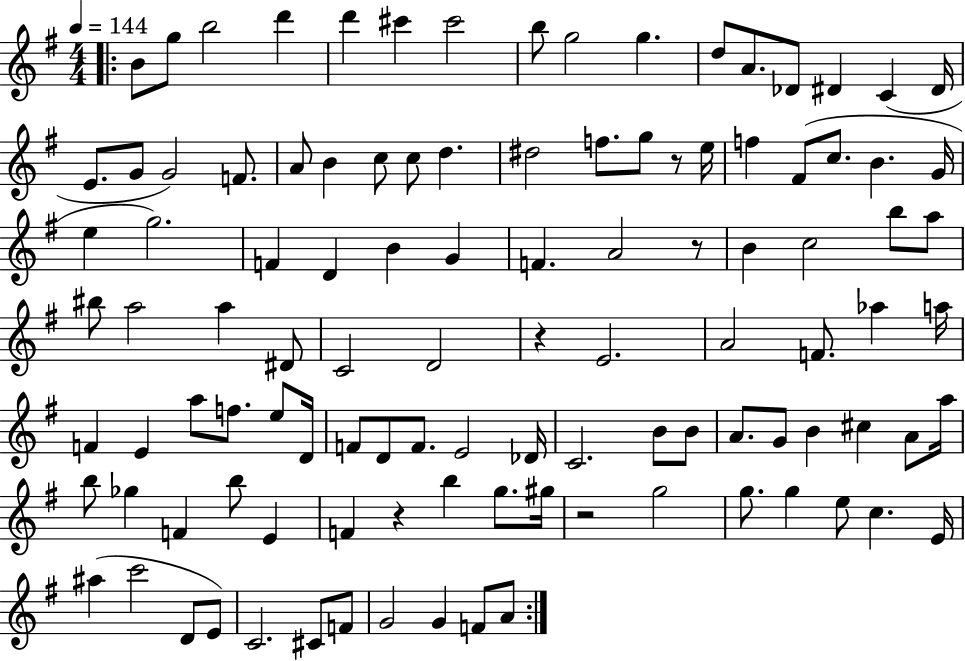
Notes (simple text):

B4/e G5/e B5/h D6/q D6/q C#6/q C#6/h B5/e G5/h G5/q. D5/e A4/e. Db4/e D#4/q C4/q D#4/s E4/e. G4/e G4/h F4/e. A4/e B4/q C5/e C5/e D5/q. D#5/h F5/e. G5/e R/e E5/s F5/q F#4/e C5/e. B4/q. G4/s E5/q G5/h. F4/q D4/q B4/q G4/q F4/q. A4/h R/e B4/q C5/h B5/e A5/e B#5/e A5/h A5/q D#4/e C4/h D4/h R/q E4/h. A4/h F4/e. Ab5/q A5/s F4/q E4/q A5/e F5/e. E5/e D4/s F4/e D4/e F4/e. E4/h Db4/s C4/h. B4/e B4/e A4/e. G4/e B4/q C#5/q A4/e A5/s B5/e Gb5/q F4/q B5/e E4/q F4/q R/q B5/q G5/e. G#5/s R/h G5/h G5/e. G5/q E5/e C5/q. E4/s A#5/q C6/h D4/e E4/e C4/h. C#4/e F4/e G4/h G4/q F4/e A4/e